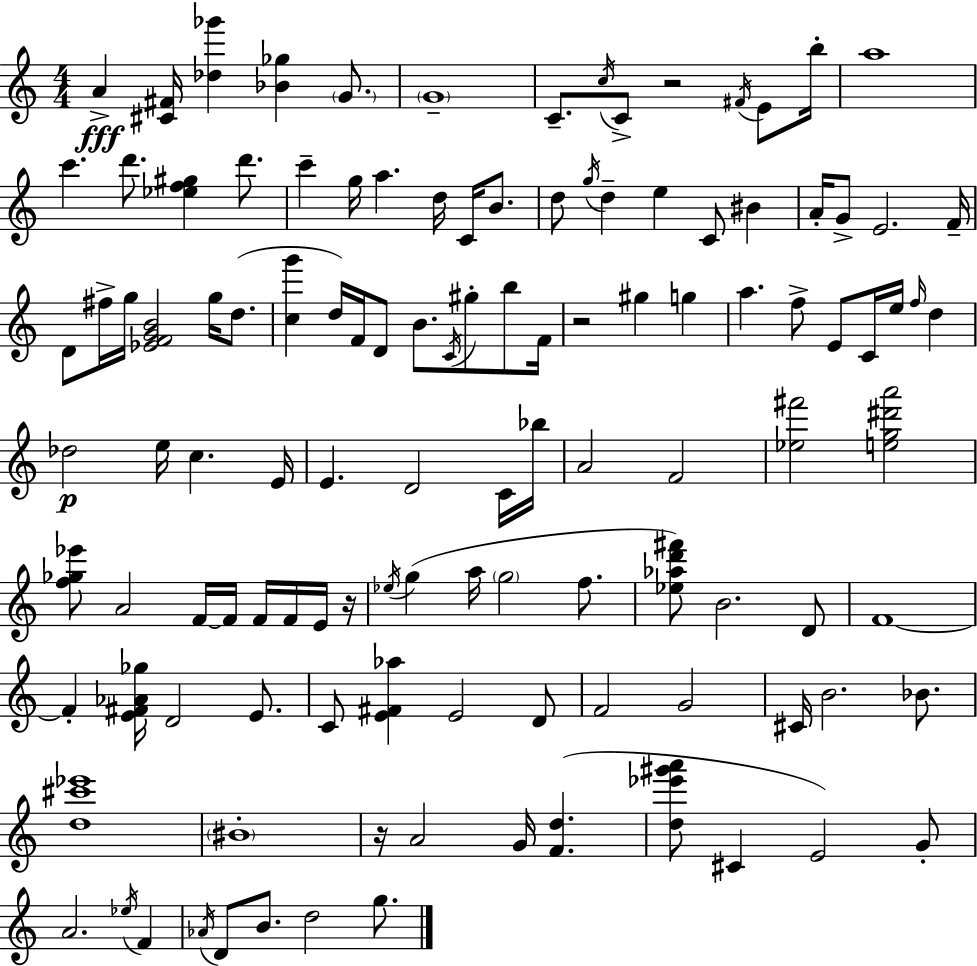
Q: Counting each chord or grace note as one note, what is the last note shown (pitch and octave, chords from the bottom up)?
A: G5